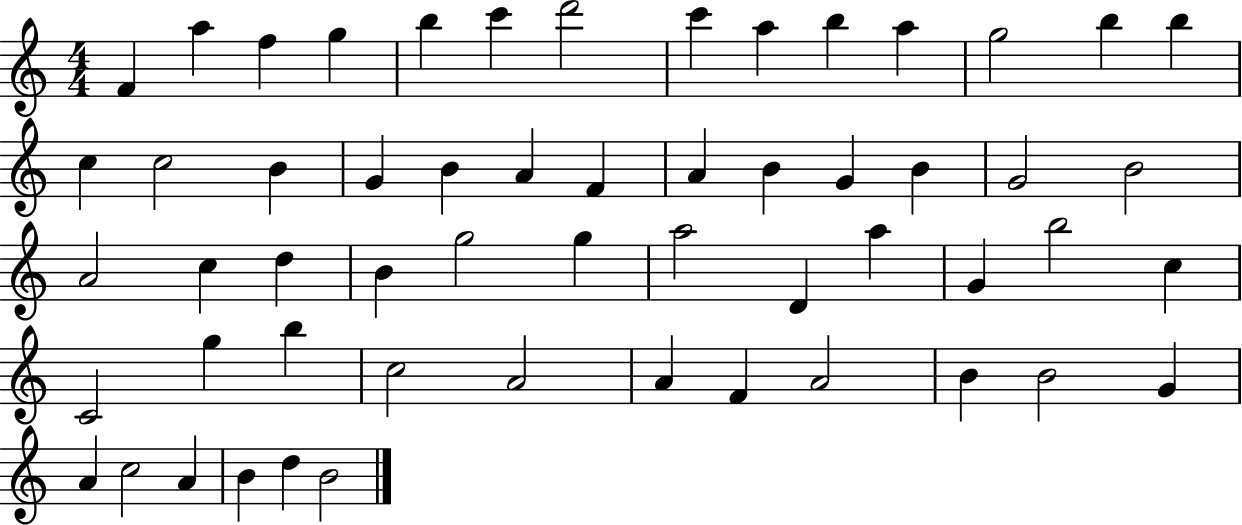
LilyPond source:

{
  \clef treble
  \numericTimeSignature
  \time 4/4
  \key c \major
  f'4 a''4 f''4 g''4 | b''4 c'''4 d'''2 | c'''4 a''4 b''4 a''4 | g''2 b''4 b''4 | \break c''4 c''2 b'4 | g'4 b'4 a'4 f'4 | a'4 b'4 g'4 b'4 | g'2 b'2 | \break a'2 c''4 d''4 | b'4 g''2 g''4 | a''2 d'4 a''4 | g'4 b''2 c''4 | \break c'2 g''4 b''4 | c''2 a'2 | a'4 f'4 a'2 | b'4 b'2 g'4 | \break a'4 c''2 a'4 | b'4 d''4 b'2 | \bar "|."
}